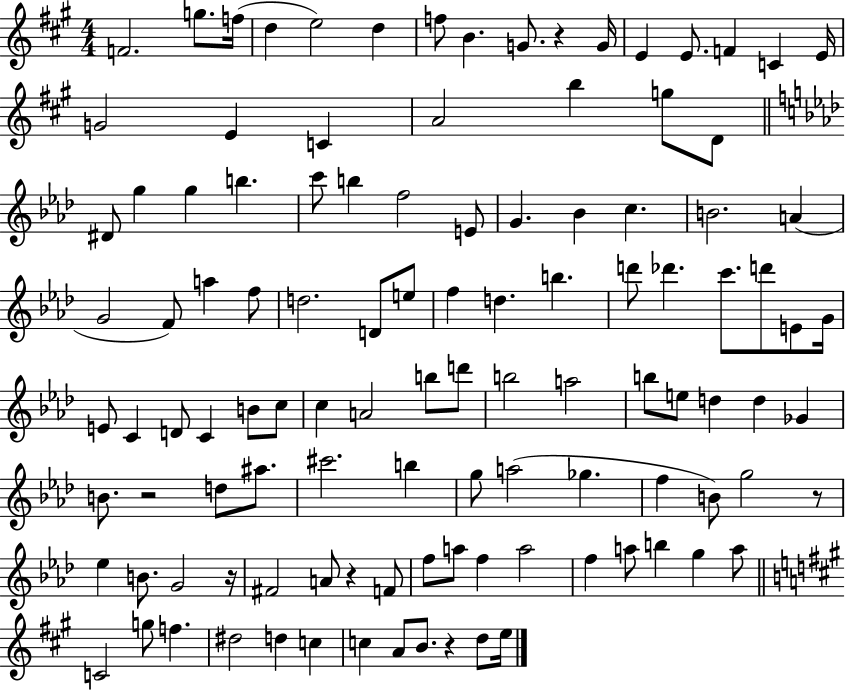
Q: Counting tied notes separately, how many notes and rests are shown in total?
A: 111